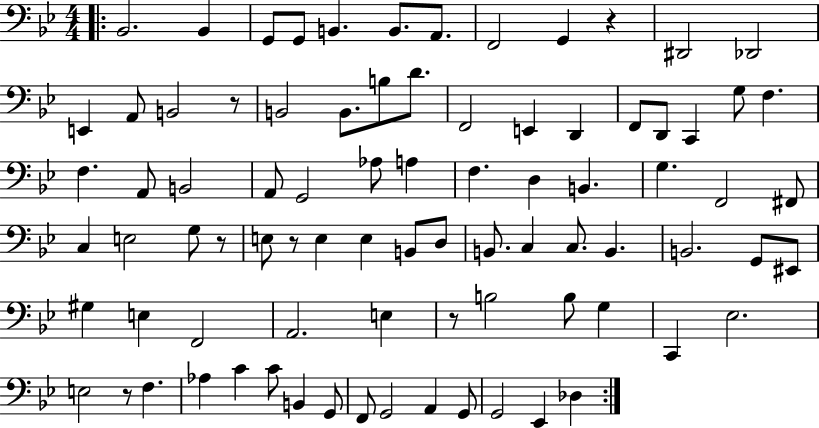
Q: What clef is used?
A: bass